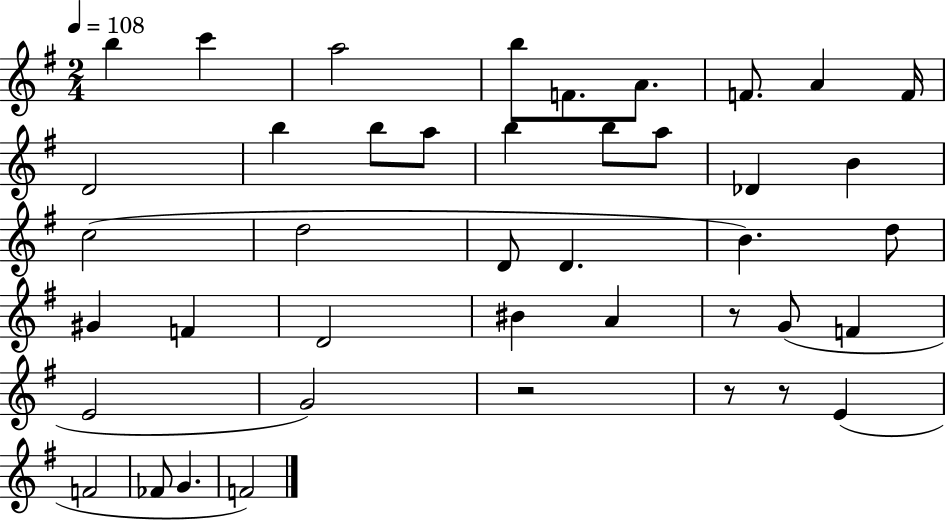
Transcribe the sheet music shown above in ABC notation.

X:1
T:
M:2/4
L:1/8
Q:1/4=108
K:G
b2 c'2 | a4 | b =F3/2 A3/2 | =F3/2 A2 =F/2 |
D4 | b2 b a | b2 b a | _D2 B2 |
(c4 | d4 | D D3 | B3) d |
^G2 =F2 | D4 | ^B2 A2 | z (G =F2 |
E4 | G4) | z4 | z z (E2 |
=F4 | _F G3 | =F4) |]